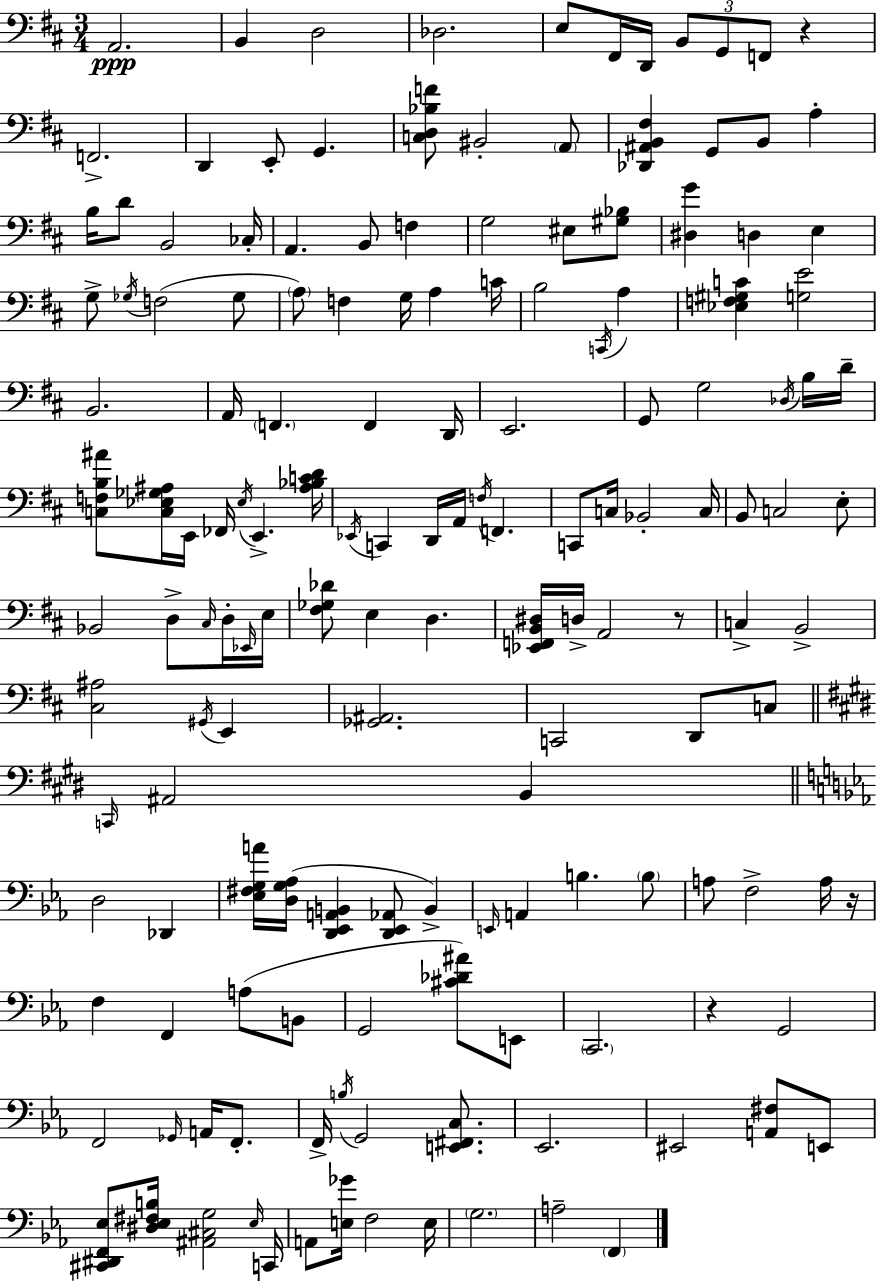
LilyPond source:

{
  \clef bass
  \numericTimeSignature
  \time 3/4
  \key d \major
  a,2.\ppp | b,4 d2 | des2. | e8 fis,16 d,16 \tuplet 3/2 { b,8 g,8 f,8 } r4 | \break f,2.-> | d,4 e,8-. g,4. | <c d bes f'>8 bis,2-. \parenthesize a,8 | <des, ais, b, fis>4 g,8 b,8 a4-. | \break b16 d'8 b,2 ces16-. | a,4. b,8 f4 | g2 eis8 <gis bes>8 | <dis g'>4 d4 e4 | \break g8-> \acciaccatura { ges16 }( f2 ges8 | \parenthesize a8) f4 g16 a4 c'16 | b2 \acciaccatura { c,16 } a4 | <ees f gis c'>4 <g e'>2 | \break b,2. | a,16 \parenthesize f,4. f,4 d,16 | e,2. | g,8 g2 \acciaccatura { des16 } b16 d'16-- | \break <c f b ais'>8 <c ees ges ais>16 e,16 fes,16 \acciaccatura { ees16 } e,4.-> <ais bes c' d'>16 | \acciaccatura { ees,16 } c,4 d,16 a,16 \acciaccatura { f16 } f,4. | c,8 c16 bes,2-. c16 | b,8 c2 e8-. | \break bes,2 d8-> \grace { cis16 } d16-. \grace { ees,16 } e16 | <fis ges des'>8 e4 d4. | <ees, f, b, dis>16 d16-> a,2 r8 | c4-> b,2-> | \break <cis ais>2 \acciaccatura { gis,16 } e,4 | <ges, ais,>2. | c,2 d,8 c8 | \bar "||" \break \key e \major \grace { c,16 } ais,2 b,4 | \bar "||" \break \key ees \major d2 des,4 | <ees fis g a'>16 <d g aes>16( <d, ees, a, b,>4 <d, ees, aes,>8 b,4->) | \grace { e,16 } a,4 b4. \parenthesize b8 | a8 f2-> a16 r16 | \break f4 f,4 a8( b,8 | g,2 <cis' des' ais'>8) e,8 | \parenthesize c,2. | r4 g,2 | \break f,2 \grace { ges,16 } a,16 f,8.-. | f,16-> \acciaccatura { b16 } g,2 <e, fis, c>8. | ees,2. | eis,2 <a, fis>8 e,8 | \break <cis, dis, f, ees>8 <dis ees fis b>16 <ais, cis g>2 \grace { ees16 } c,16 | a,8 <e ges'>16 f2 e16 | \parenthesize g2. | a2-- \parenthesize f,4 | \break \bar "|."
}